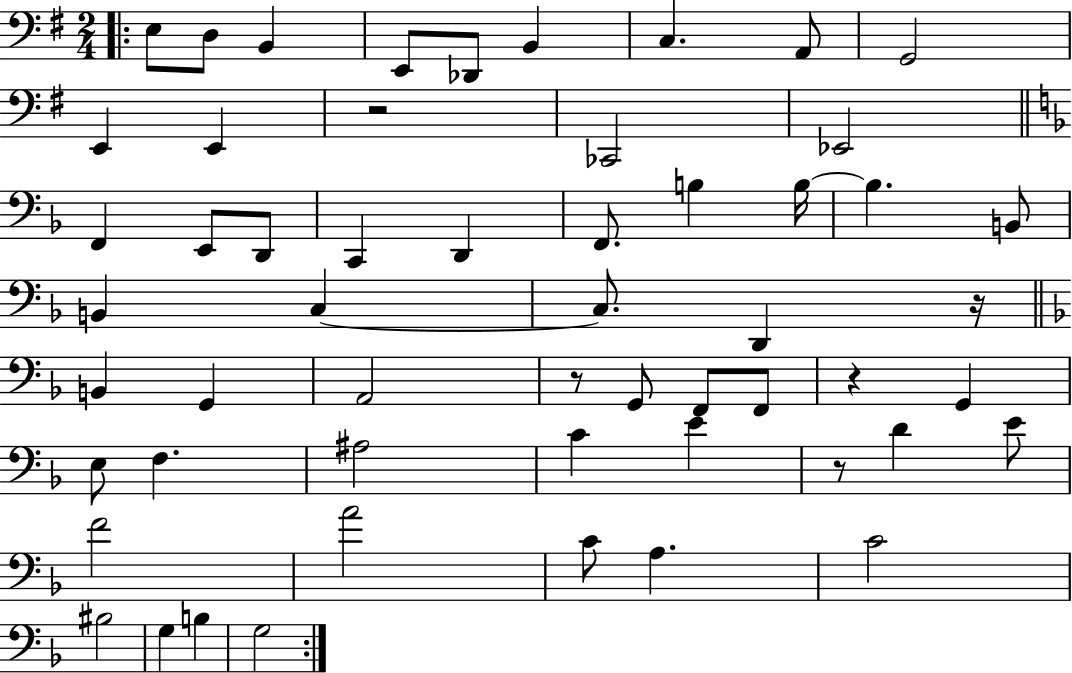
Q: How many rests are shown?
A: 5